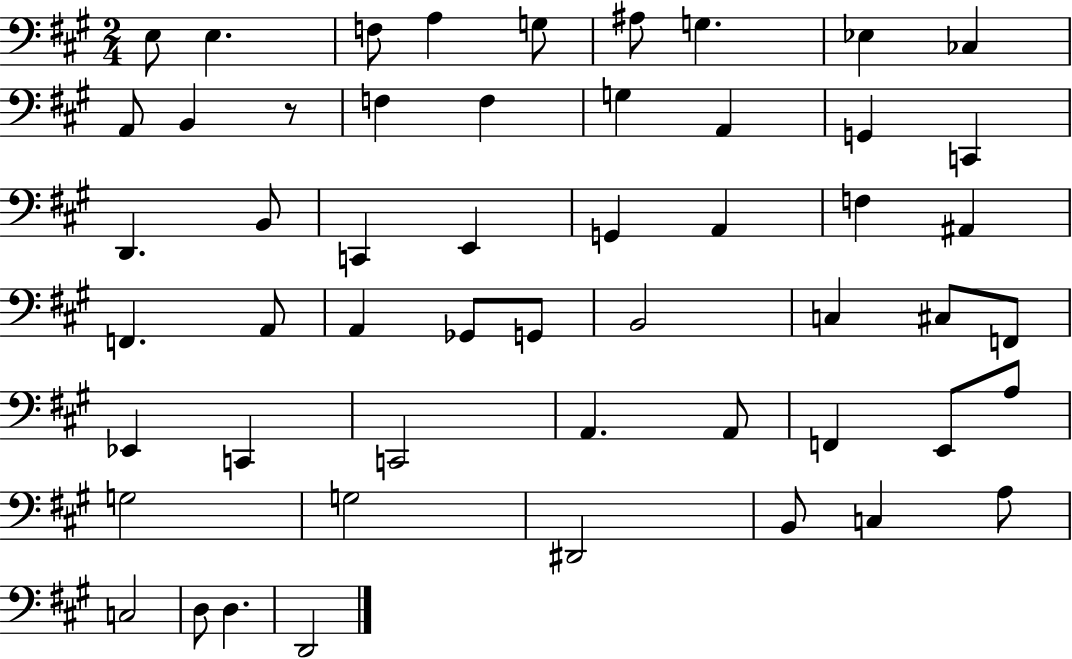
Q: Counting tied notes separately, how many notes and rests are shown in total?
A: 53